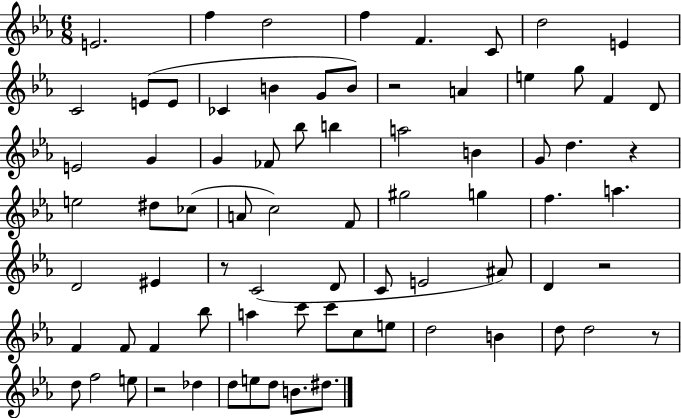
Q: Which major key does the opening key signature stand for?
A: Eb major